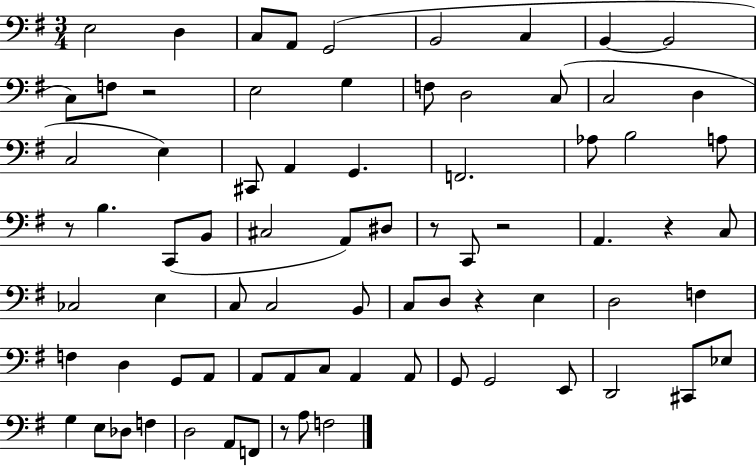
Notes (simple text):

E3/h D3/q C3/e A2/e G2/h B2/h C3/q B2/q B2/h C3/e F3/e R/h E3/h G3/q F3/e D3/h C3/e C3/h D3/q C3/h E3/q C#2/e A2/q G2/q. F2/h. Ab3/e B3/h A3/e R/e B3/q. C2/e B2/e C#3/h A2/e D#3/e R/e C2/e R/h A2/q. R/q C3/e Cb3/h E3/q C3/e C3/h B2/e C3/e D3/e R/q E3/q D3/h F3/q F3/q D3/q G2/e A2/e A2/e A2/e C3/e A2/q A2/e G2/e G2/h E2/e D2/h C#2/e Eb3/e G3/q E3/e Db3/e F3/q D3/h A2/e F2/e R/e A3/e F3/h